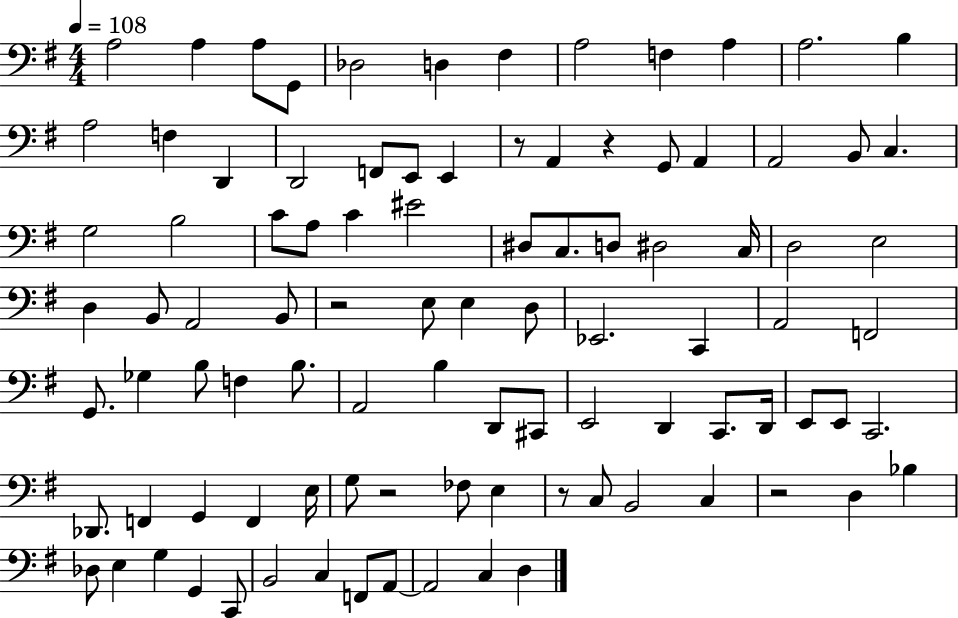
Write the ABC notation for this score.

X:1
T:
M:4/4
L:1/8
Q:1/4=108
K:G clef=bass
A,4 A,2 A, G,, | _D,4 =D,2 F,2 | A,4 =F,2 A,2 | A,6 B,2 |
A,4 =F,2 D,,2 | D,,4 =F,, E,, E,,2 | z A,,2 z2 G,, A,,2 | A,,4 B,, C,3 |
G,4 B,4 | C A, C2 ^E4 | ^D, C,3/2 =D, ^D,4 C,/2 | D,4 E,4 |
D,2 B,, A,,4 B,, | z4 E, E,2 D, | _E,,6 C,,2 | A,,4 =F,,4 |
G,,3/2 _G,2 B, =F,2 B,3/2 | A,,4 B,2 D,, ^C,, | E,,4 D,,2 C,,3/2 D,,/2 | E,, E,, C,,6 |
_D,,3/2 =F,,2 G,,2 =F,,2 E,/2 | G, z4 _F, E,2 | z C, B,,4 C,2 | z4 D,2 _B,2 |
_D, E,2 G,2 G,,2 C,, | B,,4 C,2 =F,, A,,- | A,,4 C,2 D,2 |]